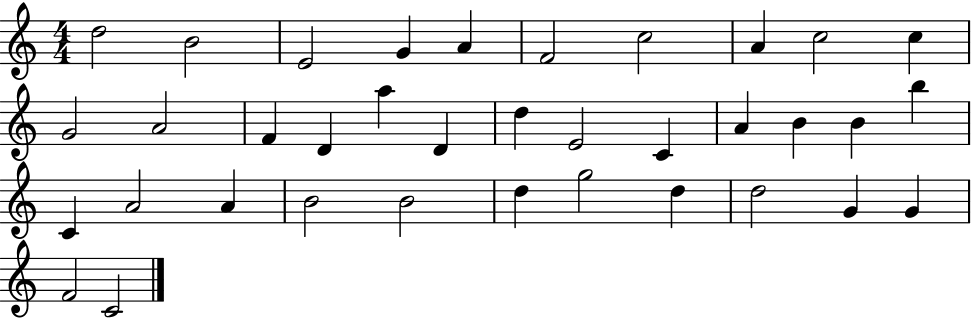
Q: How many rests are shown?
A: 0